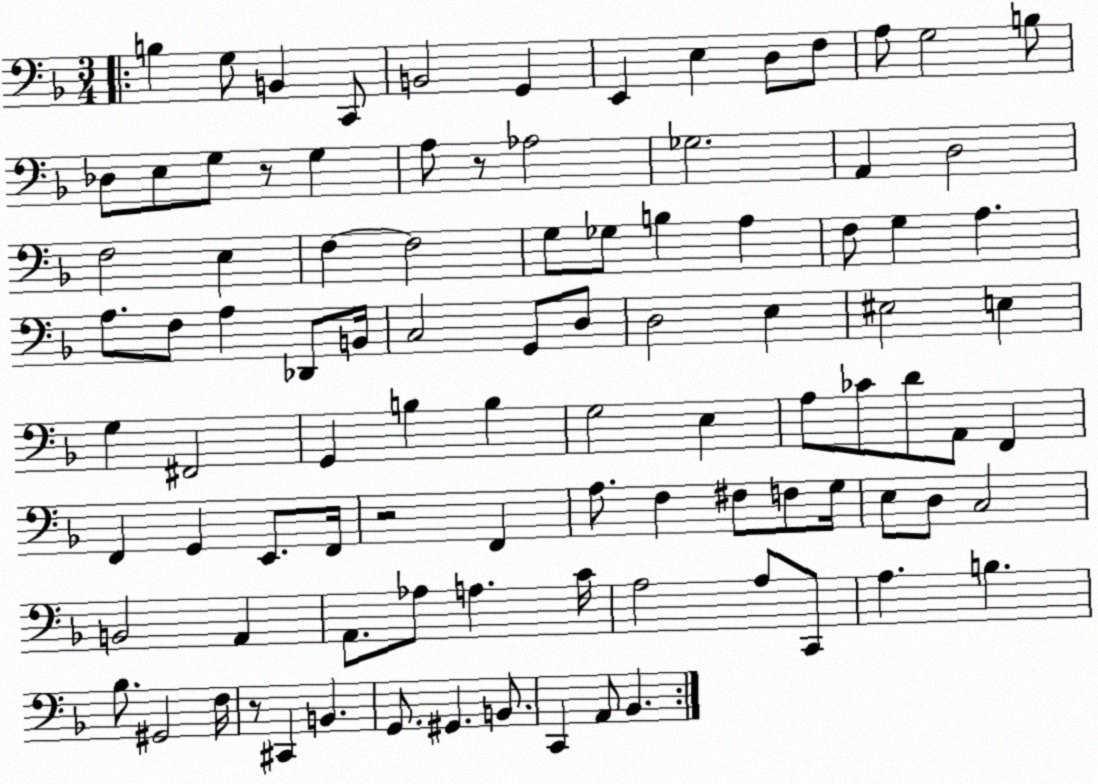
X:1
T:
M:3/4
L:1/8
K:F clef=bass
|: =B,2 G, =B,,2 C,, | =B,,4 G,,2 | E,,2 E,2 D, F, | A, G,4 =B, |
_D, E, G, z G,2 | A, z _A,4 | _G,6 | A,,2 D,4 |
F,4 E,2 | F,2- F,4 | G, _G, =B,2 A,2 | F, G,2 A,3 |
A,3/2 F, A,2 _D,, =B,,/2 | C,4 G,, D, | D,4 E,2 | ^E,4 =E,2 |
G,2 ^F,,4 | G,,2 =B,2 =B,2 | G,4 E,2 | A, _C D A,, F,,2 |
F,,2 G,,2 E,,3/2 F,,/2 | z4 F,,2 | A,3/2 F,2 ^F, =F, G,/2 | E, D, C,4 |
=B,,4 A,,2 | A,,3/2 _A, =A,3 C/2 | A,4 A, C,, | A,3 =B,3 |
B,3/2 ^G,,4 F,/2 | z ^C,,2 =B,,3 | G,,3/2 ^G,,3 =B,,3/2 | C,,2 A,, B,,3 :|